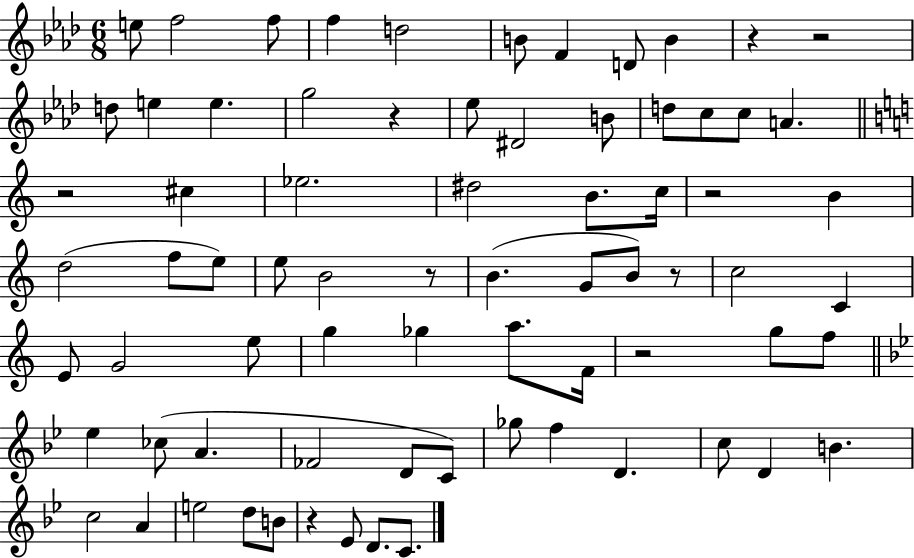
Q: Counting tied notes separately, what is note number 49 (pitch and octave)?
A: Fb4